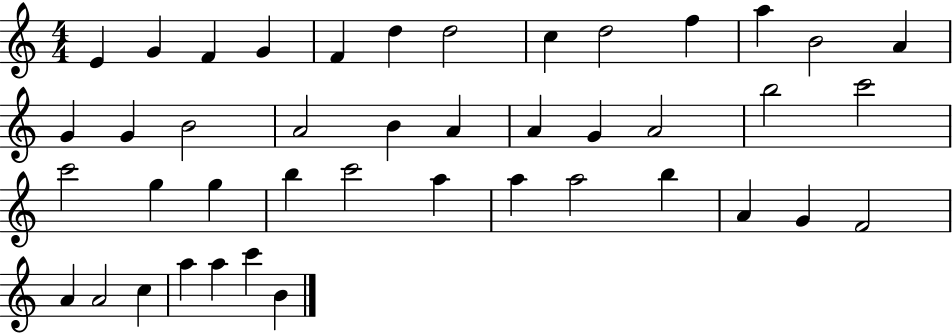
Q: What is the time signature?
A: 4/4